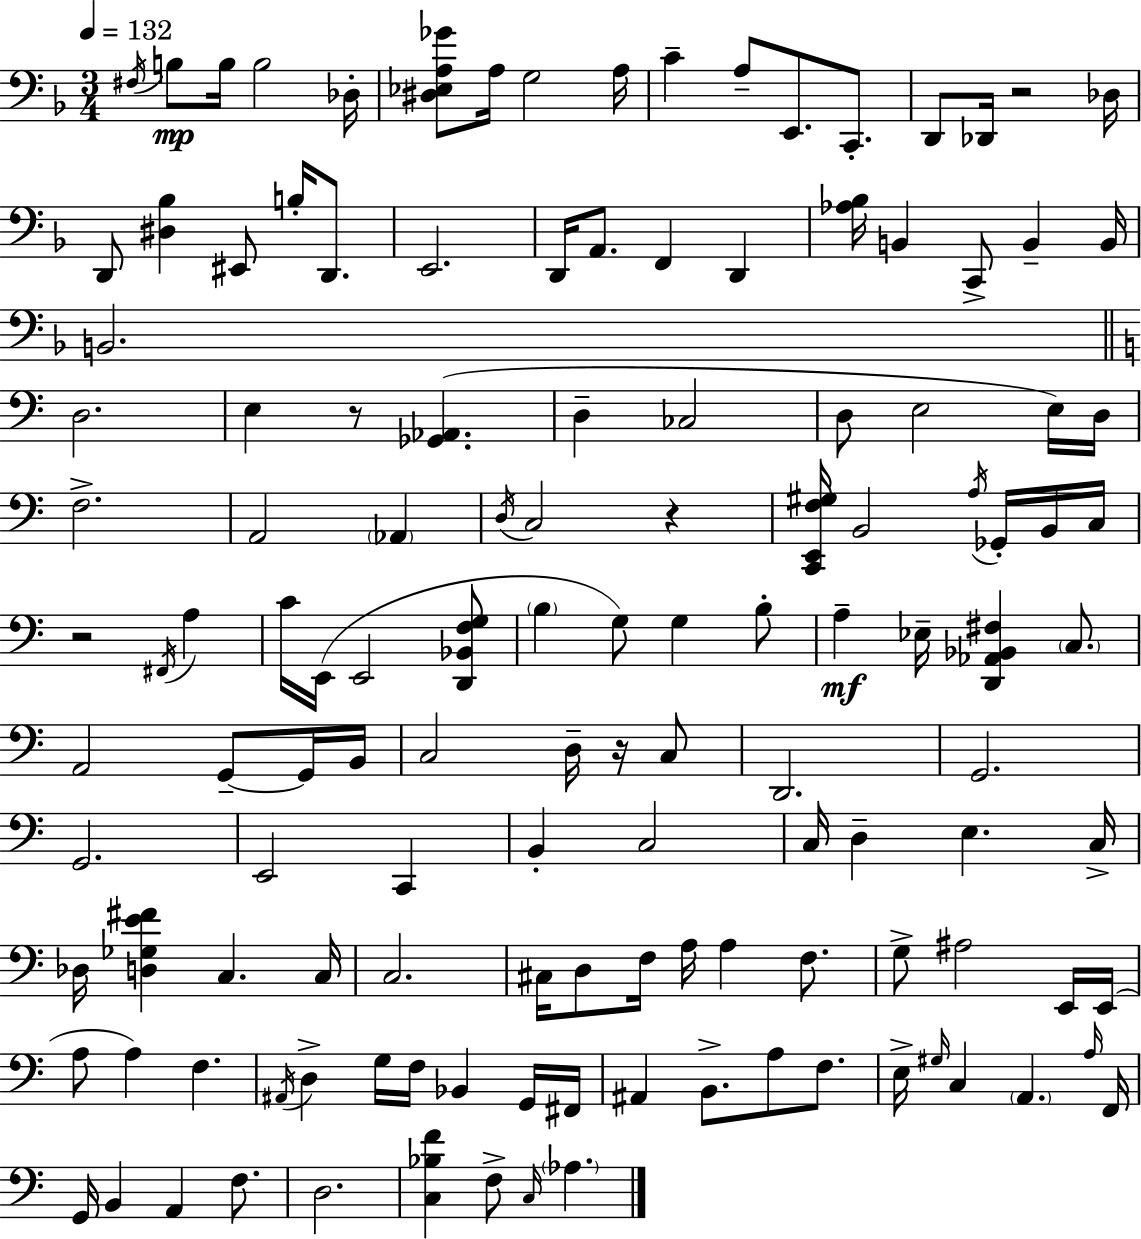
{F#3/s} B3/e B3/s B3/h Db3/s [D#3,Eb3,A3,Gb4]/e A3/s G3/h A3/s C4/q A3/e E2/e. C2/e. D2/e Db2/s R/h Db3/s D2/e [D#3,Bb3]/q E#2/e B3/s D2/e. E2/h. D2/s A2/e. F2/q D2/q [Ab3,Bb3]/s B2/q C2/e B2/q B2/s B2/h. D3/h. E3/q R/e [Gb2,Ab2]/q. D3/q Cb3/h D3/e E3/h E3/s D3/s F3/h. A2/h Ab2/q {D3/s} C3/h R/q [C2,E2,F3,G#3]/s B2/h {A3/s} Gb2/s B2/s C3/s R/h {F#2/s} A3/q C4/s E2/s E2/h [D2,Bb2,F3,G3]/e B3/q G3/e G3/q B3/e A3/q Eb3/s [D2,Ab2,Bb2,F#3]/q C3/e. A2/h G2/e G2/s B2/s C3/h D3/s R/s C3/e D2/h. G2/h. G2/h. E2/h C2/q B2/q C3/h C3/s D3/q E3/q. C3/s Db3/s [D3,Gb3,E4,F#4]/q C3/q. C3/s C3/h. C#3/s D3/e F3/s A3/s A3/q F3/e. G3/e A#3/h E2/s E2/s A3/e A3/q F3/q. {A#2/s} D3/q G3/s F3/s Bb2/q G2/s F#2/s A#2/q B2/e. A3/e F3/e. E3/s {G#3/s} C3/q A2/q. {A3/s} F2/s G2/s B2/q A2/q F3/e. D3/h. [C3,Bb3,F4]/q F3/e {C3/s} Ab3/q.